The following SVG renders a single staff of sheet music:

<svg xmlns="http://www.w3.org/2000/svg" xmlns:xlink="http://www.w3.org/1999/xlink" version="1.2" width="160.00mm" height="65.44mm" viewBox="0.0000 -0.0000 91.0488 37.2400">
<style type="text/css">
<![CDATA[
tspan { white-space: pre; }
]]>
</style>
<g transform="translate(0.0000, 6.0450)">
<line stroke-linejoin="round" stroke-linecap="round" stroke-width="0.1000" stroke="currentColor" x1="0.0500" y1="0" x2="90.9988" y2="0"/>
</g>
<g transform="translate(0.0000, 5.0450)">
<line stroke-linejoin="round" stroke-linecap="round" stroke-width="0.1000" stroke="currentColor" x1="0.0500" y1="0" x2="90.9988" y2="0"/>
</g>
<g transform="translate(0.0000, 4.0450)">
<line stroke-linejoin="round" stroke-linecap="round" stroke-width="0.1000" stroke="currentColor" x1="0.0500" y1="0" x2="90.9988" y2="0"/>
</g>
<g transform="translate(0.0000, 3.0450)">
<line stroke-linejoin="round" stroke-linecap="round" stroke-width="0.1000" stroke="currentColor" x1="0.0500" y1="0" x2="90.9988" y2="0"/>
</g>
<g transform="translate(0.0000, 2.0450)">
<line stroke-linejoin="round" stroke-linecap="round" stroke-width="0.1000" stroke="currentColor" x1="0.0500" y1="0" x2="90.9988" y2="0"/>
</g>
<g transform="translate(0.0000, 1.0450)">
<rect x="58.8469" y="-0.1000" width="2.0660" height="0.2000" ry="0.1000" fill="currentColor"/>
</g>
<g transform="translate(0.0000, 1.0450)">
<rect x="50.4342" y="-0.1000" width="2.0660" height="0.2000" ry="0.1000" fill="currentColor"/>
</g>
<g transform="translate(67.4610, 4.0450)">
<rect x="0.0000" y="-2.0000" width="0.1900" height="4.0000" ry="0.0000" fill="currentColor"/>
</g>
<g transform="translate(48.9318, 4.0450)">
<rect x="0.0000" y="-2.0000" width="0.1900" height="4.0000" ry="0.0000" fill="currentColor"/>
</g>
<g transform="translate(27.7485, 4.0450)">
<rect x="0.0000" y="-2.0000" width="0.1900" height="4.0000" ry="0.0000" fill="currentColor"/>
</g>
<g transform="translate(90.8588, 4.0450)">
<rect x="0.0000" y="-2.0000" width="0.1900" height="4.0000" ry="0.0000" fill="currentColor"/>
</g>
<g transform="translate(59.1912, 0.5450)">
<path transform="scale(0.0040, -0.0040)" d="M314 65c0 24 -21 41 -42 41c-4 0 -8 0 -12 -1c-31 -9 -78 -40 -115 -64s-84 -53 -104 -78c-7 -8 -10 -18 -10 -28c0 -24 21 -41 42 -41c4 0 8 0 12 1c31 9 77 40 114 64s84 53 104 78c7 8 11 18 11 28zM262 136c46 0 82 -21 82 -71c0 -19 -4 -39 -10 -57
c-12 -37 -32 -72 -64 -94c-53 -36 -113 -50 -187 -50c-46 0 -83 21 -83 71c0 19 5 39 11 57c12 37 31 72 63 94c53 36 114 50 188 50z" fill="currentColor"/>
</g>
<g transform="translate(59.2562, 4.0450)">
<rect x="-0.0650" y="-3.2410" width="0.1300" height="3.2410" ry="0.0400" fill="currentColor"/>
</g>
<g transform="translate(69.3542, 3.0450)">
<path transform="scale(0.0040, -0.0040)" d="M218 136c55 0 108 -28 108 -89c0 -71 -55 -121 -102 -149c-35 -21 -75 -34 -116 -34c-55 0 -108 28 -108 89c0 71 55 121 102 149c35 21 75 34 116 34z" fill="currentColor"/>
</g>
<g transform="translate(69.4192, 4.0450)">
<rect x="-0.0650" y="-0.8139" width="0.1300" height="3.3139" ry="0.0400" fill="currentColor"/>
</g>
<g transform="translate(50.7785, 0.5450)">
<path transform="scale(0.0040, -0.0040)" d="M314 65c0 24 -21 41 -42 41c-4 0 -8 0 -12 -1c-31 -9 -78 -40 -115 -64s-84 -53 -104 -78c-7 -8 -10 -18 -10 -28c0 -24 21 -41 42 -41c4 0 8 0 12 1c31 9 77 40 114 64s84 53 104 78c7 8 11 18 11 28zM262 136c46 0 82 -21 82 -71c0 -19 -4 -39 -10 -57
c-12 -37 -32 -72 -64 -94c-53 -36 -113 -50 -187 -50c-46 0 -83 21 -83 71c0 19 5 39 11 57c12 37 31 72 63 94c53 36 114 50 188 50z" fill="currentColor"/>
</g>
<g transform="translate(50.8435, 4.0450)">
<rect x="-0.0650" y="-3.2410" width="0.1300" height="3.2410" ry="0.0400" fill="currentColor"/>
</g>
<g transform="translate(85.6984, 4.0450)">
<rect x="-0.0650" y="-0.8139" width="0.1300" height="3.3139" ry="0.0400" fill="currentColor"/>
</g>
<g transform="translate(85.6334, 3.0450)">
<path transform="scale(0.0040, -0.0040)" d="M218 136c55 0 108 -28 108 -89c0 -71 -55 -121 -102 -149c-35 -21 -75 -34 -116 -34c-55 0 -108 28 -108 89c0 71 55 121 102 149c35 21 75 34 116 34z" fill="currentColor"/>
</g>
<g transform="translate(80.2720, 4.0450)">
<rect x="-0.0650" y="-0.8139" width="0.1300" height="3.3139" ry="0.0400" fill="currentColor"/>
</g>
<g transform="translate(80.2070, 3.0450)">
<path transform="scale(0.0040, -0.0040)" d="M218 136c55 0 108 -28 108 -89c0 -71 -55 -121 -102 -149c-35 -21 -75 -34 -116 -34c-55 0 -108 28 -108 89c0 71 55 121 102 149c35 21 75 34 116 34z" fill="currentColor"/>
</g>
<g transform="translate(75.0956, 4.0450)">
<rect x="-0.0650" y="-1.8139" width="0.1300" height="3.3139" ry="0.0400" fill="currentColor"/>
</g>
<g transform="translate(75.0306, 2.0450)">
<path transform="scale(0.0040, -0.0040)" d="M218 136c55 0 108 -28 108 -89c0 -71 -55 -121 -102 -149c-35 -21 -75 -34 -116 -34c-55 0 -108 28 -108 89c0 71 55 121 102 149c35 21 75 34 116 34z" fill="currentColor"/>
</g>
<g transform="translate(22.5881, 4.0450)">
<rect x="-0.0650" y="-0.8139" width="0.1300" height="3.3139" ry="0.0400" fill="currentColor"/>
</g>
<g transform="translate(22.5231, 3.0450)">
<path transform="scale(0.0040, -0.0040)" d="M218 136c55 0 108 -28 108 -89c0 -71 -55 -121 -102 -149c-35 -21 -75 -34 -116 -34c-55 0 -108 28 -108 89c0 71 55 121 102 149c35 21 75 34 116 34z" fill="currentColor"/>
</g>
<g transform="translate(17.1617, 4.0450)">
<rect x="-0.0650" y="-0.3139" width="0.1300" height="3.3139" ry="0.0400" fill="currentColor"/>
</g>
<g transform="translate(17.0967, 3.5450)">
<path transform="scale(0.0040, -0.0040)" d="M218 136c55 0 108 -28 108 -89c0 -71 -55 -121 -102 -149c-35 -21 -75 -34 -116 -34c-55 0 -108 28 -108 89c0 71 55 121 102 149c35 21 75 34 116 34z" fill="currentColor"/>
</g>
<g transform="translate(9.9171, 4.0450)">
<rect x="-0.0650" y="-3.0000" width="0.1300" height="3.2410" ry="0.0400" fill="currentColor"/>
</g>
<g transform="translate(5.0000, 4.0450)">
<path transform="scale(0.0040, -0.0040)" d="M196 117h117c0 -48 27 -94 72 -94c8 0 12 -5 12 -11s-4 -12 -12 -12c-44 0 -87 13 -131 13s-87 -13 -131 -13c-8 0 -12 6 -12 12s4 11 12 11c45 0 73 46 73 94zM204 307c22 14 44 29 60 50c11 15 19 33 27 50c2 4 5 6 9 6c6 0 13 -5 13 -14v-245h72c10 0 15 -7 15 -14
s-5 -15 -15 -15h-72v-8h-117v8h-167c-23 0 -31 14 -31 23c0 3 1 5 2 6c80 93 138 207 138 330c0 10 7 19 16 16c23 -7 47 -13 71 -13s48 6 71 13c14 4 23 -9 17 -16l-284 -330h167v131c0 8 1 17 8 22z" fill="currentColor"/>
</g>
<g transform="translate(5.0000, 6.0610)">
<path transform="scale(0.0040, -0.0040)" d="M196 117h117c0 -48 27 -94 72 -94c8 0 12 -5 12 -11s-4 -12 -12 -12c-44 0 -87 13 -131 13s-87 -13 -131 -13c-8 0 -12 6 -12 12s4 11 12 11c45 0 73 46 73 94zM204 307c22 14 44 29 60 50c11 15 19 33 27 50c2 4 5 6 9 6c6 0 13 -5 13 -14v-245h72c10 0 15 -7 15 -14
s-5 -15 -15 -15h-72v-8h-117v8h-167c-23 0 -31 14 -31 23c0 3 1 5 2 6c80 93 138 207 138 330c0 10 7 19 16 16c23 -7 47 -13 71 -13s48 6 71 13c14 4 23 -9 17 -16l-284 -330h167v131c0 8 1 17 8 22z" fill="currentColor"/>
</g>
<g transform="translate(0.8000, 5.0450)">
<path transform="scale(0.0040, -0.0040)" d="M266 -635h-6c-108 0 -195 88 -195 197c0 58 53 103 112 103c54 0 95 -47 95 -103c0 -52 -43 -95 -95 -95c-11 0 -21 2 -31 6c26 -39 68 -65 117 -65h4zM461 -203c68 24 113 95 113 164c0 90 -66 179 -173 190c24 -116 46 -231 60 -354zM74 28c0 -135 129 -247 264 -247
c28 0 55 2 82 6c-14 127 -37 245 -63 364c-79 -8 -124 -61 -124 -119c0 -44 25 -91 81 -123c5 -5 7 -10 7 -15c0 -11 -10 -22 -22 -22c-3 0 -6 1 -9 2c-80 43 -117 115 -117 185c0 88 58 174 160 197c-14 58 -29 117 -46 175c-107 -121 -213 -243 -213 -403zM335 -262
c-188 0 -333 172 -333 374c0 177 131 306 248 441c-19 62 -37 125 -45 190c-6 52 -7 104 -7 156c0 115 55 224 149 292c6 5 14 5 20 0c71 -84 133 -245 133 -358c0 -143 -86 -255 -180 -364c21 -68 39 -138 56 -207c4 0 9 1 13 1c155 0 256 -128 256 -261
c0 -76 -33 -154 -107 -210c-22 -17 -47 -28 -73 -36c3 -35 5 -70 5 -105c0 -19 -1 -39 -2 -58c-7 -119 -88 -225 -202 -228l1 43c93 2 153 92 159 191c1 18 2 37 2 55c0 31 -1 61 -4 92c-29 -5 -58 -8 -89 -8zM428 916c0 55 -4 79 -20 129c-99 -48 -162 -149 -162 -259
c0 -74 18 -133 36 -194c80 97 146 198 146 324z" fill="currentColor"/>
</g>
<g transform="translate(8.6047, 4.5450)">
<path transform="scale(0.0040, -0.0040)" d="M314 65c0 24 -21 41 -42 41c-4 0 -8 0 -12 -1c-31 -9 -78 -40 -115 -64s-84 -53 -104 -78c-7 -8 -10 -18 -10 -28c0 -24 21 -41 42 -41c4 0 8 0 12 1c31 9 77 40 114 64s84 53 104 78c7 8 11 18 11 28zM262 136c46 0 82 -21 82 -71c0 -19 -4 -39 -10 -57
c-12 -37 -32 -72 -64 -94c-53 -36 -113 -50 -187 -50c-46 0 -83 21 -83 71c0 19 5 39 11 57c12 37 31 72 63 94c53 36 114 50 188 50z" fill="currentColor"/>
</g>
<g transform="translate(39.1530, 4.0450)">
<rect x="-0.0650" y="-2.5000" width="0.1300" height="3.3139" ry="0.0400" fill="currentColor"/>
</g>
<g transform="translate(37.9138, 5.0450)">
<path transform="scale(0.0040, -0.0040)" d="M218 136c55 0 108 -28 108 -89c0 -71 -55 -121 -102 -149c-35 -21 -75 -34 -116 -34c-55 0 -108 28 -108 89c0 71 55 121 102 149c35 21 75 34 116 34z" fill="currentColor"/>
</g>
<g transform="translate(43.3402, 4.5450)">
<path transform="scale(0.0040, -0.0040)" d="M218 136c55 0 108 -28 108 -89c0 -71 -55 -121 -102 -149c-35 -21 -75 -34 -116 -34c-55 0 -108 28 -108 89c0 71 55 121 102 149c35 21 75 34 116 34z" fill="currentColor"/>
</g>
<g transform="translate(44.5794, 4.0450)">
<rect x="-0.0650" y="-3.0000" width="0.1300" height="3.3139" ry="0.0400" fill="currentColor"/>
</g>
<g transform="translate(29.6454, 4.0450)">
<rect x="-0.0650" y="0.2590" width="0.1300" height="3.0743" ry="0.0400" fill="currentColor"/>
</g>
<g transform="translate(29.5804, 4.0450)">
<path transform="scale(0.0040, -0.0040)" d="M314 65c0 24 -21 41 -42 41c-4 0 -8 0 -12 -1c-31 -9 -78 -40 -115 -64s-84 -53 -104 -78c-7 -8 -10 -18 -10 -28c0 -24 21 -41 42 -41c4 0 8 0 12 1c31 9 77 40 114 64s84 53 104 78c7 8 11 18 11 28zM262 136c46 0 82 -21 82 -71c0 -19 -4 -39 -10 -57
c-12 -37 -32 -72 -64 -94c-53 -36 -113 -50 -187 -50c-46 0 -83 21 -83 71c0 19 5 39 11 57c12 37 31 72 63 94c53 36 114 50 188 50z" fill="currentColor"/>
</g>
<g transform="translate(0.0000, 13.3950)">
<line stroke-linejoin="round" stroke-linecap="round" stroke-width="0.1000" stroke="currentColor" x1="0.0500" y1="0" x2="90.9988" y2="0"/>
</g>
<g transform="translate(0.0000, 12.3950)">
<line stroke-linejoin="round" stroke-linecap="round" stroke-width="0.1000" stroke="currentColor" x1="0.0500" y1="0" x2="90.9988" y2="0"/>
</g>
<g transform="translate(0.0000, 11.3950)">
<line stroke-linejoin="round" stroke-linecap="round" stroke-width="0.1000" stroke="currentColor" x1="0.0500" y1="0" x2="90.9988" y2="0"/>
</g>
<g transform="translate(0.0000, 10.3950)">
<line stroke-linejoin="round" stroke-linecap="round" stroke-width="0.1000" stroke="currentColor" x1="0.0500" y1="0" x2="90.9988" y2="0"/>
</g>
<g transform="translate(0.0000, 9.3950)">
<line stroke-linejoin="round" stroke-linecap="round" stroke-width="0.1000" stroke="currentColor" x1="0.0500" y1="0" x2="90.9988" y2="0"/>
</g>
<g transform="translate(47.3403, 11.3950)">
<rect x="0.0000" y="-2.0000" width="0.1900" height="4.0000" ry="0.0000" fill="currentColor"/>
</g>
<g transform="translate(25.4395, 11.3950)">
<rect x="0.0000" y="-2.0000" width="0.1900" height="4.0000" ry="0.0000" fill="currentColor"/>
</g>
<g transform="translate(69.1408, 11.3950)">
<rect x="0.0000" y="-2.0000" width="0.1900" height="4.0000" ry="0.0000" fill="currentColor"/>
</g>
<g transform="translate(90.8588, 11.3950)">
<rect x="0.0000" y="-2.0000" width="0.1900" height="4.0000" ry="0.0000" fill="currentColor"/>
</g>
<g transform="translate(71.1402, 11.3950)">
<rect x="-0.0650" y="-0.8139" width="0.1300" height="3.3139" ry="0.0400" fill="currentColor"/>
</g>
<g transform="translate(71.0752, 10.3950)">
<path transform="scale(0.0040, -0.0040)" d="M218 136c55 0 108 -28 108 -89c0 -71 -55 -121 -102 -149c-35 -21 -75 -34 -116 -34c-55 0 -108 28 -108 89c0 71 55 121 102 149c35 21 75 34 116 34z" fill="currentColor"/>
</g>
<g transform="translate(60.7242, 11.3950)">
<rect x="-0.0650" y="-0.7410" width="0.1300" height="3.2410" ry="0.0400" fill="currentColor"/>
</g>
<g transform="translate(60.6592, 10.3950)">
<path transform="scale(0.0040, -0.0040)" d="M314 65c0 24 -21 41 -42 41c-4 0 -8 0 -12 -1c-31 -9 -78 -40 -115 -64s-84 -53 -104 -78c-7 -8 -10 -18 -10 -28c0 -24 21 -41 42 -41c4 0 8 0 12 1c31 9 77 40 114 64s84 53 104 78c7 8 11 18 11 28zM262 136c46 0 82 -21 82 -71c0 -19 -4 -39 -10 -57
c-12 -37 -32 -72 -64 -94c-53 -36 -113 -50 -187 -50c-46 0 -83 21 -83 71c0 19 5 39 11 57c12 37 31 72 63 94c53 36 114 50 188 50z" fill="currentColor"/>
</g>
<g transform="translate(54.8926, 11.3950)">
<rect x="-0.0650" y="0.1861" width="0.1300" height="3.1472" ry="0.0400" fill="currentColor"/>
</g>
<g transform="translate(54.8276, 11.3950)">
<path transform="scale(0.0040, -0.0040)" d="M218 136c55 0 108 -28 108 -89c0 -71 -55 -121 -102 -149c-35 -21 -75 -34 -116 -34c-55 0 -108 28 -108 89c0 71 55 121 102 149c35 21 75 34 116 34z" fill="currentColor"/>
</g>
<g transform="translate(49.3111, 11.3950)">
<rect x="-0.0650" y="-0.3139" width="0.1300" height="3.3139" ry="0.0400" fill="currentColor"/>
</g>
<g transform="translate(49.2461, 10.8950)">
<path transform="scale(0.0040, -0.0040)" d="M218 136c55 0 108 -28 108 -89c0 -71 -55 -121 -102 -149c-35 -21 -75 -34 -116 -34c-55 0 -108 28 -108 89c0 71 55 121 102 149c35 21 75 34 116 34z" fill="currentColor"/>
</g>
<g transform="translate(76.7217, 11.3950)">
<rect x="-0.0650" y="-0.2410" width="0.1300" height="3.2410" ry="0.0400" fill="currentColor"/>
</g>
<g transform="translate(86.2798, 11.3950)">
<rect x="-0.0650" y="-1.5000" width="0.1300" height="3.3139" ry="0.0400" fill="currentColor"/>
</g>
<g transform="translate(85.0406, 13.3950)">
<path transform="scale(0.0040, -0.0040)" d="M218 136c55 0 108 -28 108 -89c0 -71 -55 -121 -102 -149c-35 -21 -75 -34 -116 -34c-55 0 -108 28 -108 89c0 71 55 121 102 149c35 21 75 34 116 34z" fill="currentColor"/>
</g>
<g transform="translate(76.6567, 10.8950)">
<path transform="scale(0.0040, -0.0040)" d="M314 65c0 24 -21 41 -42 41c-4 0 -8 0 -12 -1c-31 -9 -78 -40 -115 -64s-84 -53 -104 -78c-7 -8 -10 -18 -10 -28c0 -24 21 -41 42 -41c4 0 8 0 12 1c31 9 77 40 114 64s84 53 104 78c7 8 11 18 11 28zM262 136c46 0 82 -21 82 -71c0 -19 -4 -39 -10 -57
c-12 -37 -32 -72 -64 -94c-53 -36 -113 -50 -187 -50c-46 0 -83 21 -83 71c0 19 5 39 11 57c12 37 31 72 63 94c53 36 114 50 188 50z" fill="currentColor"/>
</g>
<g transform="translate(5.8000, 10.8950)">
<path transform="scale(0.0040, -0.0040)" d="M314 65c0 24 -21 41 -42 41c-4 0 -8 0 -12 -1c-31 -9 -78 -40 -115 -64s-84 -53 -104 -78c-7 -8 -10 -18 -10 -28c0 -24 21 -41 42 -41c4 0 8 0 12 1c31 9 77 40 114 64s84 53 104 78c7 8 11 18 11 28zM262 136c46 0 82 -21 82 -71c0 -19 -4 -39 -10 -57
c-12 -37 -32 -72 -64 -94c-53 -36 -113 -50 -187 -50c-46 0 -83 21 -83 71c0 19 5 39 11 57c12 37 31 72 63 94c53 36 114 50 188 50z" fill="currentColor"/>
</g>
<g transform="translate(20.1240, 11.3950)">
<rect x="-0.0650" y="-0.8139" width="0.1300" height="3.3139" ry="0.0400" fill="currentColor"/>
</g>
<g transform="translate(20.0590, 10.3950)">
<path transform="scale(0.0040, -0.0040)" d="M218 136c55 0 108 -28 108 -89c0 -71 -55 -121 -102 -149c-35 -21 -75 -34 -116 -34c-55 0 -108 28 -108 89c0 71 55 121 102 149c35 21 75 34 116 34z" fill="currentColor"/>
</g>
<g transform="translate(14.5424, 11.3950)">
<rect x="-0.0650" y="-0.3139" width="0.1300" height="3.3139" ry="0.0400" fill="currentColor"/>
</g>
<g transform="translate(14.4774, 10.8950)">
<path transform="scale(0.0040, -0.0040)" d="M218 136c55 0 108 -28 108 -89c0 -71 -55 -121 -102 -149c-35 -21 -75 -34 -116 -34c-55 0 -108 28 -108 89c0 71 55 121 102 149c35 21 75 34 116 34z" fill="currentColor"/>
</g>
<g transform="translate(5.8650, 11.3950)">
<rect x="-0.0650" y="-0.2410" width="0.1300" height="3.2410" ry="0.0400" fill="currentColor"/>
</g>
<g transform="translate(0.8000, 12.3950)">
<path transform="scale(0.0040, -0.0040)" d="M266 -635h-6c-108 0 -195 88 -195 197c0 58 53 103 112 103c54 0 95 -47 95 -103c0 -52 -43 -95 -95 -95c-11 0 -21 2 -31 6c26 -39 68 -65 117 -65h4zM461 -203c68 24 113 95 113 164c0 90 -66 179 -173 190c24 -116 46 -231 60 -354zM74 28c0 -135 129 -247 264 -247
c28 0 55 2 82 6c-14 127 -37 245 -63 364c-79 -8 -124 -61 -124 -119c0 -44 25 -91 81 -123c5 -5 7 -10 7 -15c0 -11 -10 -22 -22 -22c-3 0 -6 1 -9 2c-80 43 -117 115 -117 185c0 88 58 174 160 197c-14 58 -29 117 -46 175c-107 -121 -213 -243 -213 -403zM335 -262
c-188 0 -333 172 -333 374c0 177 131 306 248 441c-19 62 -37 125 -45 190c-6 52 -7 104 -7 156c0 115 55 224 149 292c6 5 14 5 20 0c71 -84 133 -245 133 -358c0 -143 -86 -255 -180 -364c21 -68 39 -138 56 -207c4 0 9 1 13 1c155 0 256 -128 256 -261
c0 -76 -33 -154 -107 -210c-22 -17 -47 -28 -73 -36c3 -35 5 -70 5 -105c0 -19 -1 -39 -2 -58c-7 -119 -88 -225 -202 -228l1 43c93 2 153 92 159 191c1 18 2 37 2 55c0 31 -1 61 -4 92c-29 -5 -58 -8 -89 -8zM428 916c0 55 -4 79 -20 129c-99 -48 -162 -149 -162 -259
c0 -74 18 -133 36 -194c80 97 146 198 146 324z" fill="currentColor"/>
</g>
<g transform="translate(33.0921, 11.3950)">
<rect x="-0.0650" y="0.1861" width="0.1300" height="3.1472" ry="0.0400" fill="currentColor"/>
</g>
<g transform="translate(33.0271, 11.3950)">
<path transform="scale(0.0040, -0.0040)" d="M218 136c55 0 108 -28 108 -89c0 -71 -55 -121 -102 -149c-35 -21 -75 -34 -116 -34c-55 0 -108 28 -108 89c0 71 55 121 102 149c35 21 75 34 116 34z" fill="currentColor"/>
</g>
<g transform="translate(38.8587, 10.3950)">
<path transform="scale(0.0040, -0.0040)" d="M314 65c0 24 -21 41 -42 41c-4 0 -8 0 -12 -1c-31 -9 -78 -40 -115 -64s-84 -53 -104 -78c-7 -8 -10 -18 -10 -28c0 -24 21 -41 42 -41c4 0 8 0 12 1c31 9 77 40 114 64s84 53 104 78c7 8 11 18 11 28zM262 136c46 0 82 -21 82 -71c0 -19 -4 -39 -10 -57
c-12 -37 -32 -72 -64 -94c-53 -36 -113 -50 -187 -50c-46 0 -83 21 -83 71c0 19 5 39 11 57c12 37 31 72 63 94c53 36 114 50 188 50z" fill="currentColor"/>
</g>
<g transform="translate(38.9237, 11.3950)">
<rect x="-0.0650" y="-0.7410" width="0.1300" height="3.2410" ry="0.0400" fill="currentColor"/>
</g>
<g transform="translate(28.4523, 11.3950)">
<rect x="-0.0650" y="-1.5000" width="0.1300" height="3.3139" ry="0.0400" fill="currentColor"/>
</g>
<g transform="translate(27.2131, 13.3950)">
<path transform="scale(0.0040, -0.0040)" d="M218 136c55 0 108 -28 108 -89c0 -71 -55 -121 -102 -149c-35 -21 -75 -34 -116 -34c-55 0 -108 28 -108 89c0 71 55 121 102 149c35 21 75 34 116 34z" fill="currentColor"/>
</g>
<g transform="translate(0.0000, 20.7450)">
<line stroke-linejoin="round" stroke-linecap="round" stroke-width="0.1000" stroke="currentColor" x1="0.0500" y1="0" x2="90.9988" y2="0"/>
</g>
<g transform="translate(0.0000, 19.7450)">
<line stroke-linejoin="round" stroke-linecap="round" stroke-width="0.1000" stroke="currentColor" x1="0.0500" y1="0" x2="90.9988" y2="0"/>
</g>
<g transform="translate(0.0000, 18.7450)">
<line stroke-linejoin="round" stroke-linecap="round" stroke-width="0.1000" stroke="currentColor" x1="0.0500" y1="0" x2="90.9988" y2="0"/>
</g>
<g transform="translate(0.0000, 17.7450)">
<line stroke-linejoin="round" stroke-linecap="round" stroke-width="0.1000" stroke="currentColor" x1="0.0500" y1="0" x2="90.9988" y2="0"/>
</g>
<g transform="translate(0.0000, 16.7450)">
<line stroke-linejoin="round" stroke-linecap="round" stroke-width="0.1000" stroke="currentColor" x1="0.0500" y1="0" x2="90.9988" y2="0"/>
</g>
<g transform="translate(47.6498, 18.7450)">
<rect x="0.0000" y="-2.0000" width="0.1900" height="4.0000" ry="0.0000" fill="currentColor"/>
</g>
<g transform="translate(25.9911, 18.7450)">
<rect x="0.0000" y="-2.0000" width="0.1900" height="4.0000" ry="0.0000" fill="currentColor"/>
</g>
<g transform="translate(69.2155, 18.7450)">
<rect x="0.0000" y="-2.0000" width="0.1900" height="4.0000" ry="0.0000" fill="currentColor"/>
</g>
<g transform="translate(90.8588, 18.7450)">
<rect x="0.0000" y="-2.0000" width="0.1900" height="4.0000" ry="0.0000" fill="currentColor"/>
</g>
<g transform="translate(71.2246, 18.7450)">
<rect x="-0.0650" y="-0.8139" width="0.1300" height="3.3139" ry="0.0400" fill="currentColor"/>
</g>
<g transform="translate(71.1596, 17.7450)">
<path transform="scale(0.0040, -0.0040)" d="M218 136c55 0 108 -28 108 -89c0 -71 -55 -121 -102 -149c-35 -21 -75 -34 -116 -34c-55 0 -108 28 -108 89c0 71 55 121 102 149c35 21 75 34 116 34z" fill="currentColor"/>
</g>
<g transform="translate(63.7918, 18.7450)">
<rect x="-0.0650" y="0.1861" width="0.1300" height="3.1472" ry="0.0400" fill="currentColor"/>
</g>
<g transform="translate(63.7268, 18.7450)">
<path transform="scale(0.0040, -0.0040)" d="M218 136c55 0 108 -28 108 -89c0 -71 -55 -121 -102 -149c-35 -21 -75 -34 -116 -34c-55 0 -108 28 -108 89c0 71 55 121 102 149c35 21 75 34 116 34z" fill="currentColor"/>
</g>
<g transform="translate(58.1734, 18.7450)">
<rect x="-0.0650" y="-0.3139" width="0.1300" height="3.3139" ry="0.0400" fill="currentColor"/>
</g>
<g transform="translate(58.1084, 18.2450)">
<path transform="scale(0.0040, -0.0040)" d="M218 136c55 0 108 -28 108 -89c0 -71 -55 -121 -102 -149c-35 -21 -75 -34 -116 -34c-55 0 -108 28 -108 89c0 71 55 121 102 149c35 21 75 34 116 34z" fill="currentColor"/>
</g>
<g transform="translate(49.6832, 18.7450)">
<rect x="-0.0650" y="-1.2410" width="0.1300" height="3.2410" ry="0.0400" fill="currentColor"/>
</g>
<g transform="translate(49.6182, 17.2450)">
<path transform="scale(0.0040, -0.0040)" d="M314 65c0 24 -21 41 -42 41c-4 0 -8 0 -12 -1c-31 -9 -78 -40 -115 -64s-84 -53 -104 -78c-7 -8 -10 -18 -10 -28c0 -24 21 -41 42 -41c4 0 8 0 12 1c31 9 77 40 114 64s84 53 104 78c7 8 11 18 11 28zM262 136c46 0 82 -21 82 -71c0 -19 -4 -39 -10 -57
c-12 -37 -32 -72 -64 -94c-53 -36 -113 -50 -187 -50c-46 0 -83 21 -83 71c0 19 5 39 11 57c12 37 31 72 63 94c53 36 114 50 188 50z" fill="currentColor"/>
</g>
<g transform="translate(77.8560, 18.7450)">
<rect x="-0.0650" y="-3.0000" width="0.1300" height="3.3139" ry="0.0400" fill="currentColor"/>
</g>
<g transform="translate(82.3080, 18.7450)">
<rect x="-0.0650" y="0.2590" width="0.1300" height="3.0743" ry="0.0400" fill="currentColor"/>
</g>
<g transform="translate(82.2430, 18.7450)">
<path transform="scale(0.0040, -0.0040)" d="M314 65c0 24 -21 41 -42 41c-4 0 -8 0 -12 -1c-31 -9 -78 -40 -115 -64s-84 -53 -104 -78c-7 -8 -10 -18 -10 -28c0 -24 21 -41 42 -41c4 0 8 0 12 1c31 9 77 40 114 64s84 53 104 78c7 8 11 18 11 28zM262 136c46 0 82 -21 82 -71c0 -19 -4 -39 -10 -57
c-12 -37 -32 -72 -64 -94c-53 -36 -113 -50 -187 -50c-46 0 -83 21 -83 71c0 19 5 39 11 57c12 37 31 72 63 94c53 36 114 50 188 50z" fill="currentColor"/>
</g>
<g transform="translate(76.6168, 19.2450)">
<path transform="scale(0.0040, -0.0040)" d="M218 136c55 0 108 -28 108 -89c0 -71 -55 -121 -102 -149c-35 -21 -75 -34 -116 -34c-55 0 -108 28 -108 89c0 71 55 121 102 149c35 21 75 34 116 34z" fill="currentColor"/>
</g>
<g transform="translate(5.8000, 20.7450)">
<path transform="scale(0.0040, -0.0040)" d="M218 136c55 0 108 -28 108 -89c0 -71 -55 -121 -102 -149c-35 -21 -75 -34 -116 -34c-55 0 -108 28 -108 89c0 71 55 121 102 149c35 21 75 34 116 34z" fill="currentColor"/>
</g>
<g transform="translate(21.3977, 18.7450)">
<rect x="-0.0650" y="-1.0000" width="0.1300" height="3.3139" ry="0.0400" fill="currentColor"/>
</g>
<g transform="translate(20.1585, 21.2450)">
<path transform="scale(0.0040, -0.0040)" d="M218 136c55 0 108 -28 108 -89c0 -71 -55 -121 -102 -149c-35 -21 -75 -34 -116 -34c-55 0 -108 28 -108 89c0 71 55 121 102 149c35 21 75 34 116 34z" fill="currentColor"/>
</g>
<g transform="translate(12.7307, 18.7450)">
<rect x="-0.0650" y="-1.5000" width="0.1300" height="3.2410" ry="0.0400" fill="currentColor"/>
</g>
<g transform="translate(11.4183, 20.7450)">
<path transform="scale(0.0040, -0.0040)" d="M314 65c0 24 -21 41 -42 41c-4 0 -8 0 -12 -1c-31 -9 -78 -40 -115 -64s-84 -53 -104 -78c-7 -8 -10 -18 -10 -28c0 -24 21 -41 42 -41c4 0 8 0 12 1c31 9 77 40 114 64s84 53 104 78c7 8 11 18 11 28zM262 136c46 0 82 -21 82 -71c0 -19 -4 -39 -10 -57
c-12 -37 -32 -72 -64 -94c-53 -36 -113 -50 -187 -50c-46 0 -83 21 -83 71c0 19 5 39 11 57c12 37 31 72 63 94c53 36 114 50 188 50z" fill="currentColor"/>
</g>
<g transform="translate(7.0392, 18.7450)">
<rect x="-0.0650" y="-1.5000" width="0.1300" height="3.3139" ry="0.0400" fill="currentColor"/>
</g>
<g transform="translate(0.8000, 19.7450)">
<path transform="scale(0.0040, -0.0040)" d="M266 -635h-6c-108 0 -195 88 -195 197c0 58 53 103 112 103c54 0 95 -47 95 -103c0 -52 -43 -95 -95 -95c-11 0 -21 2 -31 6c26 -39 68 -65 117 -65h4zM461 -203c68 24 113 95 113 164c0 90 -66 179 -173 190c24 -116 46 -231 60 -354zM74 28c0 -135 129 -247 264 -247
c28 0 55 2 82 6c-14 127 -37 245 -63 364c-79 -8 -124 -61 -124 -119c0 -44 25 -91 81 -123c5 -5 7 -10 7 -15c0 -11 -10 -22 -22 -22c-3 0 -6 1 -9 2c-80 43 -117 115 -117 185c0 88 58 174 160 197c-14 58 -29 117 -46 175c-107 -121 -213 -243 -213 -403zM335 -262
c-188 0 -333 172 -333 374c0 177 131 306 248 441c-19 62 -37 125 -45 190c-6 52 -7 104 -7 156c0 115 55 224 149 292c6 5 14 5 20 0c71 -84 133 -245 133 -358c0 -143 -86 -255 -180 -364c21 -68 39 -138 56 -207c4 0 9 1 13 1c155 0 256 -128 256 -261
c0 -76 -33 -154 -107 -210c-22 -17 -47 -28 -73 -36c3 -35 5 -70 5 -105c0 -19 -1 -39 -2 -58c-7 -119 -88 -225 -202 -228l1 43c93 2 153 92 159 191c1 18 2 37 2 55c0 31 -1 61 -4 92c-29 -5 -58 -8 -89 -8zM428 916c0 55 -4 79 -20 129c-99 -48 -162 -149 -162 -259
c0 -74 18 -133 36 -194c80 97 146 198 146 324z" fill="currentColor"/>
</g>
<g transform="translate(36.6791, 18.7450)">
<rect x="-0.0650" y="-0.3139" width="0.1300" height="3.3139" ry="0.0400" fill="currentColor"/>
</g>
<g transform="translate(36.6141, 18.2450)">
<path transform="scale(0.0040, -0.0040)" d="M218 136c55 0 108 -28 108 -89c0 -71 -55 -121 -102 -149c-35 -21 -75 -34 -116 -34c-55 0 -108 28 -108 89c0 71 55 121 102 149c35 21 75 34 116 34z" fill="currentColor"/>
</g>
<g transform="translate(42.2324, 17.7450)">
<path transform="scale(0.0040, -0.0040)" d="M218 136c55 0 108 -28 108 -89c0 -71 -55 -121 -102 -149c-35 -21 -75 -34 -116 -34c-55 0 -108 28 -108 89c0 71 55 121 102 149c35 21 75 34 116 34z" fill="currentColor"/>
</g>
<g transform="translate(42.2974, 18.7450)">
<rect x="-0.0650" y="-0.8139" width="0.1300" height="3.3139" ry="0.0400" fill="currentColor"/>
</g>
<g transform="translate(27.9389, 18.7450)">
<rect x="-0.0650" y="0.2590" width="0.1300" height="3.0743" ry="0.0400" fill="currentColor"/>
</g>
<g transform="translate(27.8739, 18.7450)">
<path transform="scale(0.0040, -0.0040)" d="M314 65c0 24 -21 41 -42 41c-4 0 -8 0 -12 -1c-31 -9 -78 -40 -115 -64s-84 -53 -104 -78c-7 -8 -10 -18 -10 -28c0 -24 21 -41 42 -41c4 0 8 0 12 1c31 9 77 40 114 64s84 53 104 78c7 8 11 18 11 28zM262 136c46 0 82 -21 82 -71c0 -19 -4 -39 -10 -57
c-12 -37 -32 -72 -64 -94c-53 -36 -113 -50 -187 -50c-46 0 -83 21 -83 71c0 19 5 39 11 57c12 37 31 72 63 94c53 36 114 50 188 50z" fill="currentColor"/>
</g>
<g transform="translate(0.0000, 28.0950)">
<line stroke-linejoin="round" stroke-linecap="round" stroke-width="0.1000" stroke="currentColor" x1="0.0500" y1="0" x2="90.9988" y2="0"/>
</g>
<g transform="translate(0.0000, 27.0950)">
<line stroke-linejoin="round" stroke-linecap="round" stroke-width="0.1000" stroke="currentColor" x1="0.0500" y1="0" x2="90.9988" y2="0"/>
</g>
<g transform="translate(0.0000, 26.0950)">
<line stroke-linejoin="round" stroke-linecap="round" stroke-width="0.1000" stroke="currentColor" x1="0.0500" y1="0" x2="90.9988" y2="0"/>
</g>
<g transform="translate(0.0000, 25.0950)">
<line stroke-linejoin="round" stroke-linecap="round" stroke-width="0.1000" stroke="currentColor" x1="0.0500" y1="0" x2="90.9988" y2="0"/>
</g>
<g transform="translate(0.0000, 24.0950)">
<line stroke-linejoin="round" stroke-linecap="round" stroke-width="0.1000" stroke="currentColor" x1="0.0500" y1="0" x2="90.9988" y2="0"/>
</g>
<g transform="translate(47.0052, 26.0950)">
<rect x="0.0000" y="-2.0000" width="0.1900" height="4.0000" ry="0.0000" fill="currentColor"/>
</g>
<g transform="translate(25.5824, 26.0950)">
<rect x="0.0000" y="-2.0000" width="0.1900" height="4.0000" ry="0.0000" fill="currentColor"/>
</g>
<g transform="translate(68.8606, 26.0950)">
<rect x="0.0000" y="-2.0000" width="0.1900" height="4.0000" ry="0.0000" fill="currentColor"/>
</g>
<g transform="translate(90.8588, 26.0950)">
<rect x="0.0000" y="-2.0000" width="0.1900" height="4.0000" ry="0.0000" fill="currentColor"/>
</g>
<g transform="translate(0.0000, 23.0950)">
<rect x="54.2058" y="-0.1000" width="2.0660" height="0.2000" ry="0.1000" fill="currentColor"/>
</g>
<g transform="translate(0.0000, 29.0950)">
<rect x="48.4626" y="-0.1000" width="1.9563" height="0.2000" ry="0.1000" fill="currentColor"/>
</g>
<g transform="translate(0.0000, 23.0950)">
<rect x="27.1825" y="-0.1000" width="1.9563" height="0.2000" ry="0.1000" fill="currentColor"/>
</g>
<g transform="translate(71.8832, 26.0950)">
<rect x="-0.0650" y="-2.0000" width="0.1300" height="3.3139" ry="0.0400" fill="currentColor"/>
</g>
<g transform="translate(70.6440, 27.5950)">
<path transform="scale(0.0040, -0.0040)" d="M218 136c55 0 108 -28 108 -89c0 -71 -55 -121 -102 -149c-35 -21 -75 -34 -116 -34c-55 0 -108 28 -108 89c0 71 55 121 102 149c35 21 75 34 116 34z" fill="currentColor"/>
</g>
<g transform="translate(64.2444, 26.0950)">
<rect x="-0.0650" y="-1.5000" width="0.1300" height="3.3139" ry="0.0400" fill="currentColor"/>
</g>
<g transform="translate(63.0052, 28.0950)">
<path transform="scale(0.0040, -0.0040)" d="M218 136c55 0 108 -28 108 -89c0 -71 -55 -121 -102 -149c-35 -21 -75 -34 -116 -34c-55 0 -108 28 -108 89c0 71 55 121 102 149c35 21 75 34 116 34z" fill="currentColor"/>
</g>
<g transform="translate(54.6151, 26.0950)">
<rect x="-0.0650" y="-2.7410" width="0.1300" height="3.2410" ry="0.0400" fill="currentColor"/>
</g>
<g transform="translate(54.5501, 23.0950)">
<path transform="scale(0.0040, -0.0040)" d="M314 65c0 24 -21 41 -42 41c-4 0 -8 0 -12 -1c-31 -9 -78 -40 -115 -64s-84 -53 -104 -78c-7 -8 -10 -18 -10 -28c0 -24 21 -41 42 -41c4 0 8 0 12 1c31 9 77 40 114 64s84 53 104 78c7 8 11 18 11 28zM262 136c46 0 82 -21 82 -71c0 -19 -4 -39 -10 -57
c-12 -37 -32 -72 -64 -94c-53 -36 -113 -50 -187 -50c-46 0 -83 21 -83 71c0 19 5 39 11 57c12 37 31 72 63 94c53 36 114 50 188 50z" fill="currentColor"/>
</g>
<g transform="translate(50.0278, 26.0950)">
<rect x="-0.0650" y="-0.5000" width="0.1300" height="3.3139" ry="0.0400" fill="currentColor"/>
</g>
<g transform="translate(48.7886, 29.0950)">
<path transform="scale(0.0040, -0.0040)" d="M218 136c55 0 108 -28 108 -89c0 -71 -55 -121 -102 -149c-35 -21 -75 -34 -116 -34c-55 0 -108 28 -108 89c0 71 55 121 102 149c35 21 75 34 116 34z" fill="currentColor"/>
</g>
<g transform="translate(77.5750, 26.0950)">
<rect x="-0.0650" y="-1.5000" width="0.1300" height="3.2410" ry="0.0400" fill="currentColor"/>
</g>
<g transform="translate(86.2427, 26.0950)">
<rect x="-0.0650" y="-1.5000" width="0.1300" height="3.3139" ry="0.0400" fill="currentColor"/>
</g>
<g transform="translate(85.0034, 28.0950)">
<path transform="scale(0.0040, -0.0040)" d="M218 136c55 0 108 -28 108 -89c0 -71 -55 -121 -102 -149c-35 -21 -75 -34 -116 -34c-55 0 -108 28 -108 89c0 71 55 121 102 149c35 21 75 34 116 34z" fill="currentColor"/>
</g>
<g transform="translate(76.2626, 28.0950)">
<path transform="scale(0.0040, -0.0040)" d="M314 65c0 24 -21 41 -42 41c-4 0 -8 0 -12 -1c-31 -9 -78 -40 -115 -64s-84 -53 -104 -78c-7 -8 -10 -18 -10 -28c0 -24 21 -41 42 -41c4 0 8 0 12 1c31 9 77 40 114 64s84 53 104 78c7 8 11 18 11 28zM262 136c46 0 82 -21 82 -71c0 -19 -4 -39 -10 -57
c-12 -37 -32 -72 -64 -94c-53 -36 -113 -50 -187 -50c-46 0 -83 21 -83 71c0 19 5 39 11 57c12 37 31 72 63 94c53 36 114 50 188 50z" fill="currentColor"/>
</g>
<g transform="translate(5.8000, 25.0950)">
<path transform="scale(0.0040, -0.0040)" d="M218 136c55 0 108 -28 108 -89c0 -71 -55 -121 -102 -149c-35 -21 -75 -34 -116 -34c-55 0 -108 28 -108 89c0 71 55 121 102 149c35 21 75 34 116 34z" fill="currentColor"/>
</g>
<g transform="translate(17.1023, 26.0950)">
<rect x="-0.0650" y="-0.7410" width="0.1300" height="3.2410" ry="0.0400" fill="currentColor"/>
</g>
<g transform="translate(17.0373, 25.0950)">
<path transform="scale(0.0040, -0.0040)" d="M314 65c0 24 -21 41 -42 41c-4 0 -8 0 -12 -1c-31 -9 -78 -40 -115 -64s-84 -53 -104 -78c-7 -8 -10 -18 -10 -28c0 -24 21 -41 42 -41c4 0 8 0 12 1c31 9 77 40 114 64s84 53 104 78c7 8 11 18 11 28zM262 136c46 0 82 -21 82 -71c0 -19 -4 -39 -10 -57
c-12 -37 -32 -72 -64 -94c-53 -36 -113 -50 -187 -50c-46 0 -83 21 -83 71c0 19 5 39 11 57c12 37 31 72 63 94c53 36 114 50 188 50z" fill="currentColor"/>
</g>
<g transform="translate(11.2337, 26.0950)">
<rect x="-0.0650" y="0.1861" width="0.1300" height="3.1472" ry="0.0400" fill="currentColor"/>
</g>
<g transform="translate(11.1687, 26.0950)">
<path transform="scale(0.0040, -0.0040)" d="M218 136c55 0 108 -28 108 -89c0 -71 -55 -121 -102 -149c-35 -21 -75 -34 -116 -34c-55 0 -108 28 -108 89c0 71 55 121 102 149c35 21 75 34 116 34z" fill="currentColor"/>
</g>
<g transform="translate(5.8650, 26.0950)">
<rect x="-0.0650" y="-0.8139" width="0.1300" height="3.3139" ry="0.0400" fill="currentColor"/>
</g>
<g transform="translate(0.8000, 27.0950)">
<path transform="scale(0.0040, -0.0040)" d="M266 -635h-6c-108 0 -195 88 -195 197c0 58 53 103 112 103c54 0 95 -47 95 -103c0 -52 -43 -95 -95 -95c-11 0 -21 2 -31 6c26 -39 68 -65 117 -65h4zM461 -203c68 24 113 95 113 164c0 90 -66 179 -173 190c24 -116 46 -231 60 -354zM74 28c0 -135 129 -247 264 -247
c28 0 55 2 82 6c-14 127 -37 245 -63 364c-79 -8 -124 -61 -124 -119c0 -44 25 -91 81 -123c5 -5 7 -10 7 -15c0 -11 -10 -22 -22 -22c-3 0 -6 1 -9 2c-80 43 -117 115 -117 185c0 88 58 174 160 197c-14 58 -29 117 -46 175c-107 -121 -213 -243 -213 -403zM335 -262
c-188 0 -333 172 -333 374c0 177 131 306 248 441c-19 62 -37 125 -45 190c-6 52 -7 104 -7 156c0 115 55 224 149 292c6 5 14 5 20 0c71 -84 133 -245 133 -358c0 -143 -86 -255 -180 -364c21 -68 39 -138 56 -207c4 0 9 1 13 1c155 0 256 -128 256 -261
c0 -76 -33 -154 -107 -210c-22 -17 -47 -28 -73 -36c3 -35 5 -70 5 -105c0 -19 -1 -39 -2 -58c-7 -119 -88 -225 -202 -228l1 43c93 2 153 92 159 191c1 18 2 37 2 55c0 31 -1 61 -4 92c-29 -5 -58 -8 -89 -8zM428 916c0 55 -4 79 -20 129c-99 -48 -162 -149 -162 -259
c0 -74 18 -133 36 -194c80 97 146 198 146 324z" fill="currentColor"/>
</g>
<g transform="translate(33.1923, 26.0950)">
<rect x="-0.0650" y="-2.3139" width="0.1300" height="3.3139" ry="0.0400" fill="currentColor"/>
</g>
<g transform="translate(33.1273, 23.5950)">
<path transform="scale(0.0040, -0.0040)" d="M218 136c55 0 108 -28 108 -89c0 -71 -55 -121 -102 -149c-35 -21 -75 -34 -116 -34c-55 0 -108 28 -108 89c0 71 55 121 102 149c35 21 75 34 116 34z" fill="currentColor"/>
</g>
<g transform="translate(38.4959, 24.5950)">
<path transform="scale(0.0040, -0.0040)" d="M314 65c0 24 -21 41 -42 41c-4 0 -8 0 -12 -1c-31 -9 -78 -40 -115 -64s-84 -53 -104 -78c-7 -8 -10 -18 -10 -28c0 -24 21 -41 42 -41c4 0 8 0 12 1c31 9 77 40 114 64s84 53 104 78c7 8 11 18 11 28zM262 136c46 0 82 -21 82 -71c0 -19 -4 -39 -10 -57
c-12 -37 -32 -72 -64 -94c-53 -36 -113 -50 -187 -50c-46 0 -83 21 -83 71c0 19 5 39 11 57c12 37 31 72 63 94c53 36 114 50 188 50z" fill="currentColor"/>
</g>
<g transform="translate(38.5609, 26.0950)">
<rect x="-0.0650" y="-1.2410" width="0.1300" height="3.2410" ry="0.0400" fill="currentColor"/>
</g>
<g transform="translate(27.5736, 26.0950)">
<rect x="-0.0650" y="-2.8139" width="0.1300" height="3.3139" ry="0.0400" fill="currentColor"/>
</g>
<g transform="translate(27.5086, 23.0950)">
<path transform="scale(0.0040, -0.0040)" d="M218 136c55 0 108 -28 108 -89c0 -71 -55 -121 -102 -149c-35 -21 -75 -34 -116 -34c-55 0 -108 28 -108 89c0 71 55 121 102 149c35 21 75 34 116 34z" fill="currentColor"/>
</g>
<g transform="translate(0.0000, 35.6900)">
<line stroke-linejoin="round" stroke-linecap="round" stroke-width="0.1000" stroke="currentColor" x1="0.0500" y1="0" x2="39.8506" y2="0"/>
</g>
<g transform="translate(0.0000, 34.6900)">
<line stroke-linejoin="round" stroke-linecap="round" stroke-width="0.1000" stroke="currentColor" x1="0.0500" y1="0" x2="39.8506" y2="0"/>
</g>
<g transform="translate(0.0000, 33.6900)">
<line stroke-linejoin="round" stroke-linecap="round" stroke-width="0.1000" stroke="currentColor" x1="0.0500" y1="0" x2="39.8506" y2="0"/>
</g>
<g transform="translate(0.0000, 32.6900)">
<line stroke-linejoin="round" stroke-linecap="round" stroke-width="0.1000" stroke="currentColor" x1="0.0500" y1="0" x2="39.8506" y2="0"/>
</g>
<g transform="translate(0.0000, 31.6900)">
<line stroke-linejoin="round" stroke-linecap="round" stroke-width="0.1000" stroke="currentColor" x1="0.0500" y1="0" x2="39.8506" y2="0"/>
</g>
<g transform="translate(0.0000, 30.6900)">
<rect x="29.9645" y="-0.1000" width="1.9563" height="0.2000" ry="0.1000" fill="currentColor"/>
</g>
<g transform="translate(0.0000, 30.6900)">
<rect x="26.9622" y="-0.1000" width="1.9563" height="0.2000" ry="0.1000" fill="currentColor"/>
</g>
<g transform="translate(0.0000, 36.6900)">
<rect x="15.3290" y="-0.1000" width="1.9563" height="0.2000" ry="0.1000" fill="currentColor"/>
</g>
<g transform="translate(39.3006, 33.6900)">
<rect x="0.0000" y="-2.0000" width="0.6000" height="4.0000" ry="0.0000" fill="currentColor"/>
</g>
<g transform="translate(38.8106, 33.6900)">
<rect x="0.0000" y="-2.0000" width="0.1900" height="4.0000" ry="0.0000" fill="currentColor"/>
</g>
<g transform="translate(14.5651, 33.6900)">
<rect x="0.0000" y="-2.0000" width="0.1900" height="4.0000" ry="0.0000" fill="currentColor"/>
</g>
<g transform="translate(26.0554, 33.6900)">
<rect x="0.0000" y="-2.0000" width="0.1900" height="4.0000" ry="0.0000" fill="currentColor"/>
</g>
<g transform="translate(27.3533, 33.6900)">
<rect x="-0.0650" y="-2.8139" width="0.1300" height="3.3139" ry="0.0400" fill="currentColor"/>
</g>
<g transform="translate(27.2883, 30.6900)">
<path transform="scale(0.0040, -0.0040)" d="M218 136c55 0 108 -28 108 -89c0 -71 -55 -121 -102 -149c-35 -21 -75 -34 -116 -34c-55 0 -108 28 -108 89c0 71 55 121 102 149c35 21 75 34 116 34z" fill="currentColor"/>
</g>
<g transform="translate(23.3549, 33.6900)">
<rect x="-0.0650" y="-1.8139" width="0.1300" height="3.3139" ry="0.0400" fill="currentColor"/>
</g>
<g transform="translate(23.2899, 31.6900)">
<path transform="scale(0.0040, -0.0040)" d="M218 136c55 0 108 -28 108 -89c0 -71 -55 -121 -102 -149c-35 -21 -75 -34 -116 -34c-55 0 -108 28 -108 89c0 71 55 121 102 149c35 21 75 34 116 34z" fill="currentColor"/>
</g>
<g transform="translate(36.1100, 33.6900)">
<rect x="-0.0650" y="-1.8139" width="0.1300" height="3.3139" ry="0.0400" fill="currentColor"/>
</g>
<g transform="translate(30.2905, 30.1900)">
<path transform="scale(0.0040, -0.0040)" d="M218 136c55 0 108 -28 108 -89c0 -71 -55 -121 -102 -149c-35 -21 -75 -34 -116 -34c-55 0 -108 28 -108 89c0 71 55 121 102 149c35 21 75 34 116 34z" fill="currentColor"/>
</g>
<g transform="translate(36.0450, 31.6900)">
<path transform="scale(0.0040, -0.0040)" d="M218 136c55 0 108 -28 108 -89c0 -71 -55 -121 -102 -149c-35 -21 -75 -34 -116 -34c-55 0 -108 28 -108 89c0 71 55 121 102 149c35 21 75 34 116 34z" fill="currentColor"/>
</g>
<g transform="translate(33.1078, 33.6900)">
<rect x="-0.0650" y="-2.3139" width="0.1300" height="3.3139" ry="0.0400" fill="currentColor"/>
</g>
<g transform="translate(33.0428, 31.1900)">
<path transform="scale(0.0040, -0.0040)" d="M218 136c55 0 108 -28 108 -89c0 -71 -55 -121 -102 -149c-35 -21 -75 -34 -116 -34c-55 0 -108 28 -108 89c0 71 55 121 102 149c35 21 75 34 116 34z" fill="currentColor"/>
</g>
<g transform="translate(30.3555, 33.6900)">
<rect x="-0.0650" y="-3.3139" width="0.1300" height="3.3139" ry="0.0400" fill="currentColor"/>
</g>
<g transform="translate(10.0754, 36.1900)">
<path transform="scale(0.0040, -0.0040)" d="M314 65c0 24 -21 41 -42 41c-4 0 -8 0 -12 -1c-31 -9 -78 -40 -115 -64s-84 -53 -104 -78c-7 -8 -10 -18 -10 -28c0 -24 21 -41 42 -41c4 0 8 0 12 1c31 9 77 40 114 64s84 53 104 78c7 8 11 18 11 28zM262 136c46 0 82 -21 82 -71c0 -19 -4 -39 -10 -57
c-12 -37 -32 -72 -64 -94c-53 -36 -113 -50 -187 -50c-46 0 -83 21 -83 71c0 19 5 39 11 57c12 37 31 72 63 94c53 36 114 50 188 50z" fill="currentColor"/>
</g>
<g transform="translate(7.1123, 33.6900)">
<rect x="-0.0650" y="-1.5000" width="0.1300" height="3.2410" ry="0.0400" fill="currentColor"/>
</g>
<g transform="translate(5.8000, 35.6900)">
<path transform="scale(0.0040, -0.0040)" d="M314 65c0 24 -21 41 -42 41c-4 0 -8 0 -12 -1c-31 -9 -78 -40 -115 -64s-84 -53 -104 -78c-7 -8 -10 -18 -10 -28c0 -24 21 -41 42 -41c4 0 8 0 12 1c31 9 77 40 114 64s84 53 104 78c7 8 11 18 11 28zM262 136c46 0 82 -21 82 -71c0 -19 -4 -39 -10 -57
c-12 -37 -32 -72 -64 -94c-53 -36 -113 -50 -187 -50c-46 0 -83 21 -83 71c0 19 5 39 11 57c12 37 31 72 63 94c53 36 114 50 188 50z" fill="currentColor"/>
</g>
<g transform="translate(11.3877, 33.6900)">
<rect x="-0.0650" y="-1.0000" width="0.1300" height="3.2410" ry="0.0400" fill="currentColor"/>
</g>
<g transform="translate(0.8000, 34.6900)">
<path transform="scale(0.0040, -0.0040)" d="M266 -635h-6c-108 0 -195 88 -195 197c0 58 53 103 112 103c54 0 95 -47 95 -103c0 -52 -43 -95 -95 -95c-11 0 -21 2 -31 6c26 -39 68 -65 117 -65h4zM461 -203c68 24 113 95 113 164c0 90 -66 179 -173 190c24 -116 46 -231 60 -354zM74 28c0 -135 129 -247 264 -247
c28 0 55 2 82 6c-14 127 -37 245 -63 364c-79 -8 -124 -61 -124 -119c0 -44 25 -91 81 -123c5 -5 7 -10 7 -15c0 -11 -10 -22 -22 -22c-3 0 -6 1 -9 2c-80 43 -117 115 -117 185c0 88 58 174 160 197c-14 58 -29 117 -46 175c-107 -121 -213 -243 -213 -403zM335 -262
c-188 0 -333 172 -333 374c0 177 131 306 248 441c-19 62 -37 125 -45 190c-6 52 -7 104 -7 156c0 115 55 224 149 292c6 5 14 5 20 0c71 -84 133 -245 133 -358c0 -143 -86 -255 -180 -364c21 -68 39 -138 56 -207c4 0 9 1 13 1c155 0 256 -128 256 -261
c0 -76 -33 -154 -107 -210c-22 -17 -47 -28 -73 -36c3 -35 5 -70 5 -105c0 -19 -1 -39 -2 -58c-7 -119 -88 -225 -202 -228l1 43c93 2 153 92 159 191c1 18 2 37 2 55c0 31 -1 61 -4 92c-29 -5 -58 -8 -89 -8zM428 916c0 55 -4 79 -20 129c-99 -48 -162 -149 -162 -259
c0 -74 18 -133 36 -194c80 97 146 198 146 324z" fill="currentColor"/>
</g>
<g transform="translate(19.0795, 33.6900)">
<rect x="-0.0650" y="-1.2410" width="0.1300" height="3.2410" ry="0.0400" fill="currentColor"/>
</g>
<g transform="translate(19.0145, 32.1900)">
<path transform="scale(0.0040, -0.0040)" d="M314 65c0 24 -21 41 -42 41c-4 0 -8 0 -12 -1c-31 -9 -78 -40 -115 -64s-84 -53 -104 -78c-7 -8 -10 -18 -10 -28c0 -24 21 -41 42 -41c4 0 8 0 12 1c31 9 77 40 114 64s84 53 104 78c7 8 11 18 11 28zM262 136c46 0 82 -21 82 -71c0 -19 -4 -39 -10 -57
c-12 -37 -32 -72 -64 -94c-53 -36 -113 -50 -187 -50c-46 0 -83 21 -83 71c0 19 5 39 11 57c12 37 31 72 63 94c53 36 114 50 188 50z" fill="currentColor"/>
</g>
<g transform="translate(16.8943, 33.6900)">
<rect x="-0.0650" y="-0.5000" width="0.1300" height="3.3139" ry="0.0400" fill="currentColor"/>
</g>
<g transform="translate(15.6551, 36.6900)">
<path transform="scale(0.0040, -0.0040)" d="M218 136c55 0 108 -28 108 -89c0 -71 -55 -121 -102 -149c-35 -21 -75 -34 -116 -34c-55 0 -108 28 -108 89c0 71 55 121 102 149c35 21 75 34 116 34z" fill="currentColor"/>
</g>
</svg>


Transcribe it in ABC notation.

X:1
T:
M:4/4
L:1/8
K:C
A4 c2 d2 | B4 G2 A2 | b4 b4 | d2 f2 d2 d2 |
c4 c2 d2 | E2 B2 d4 | c2 B2 d4 | d2 c4 E2 |
E2 E4 D2 | B4 c2 d2 | e4 c2 B2 | d2 A2 B4 |
d2 B2 d4 | a2 g2 e4 | C2 a4 E2 | F2 E4 E2 |
E4 D4 | C2 e4 f2 | a2 b2 g2 f2 |]